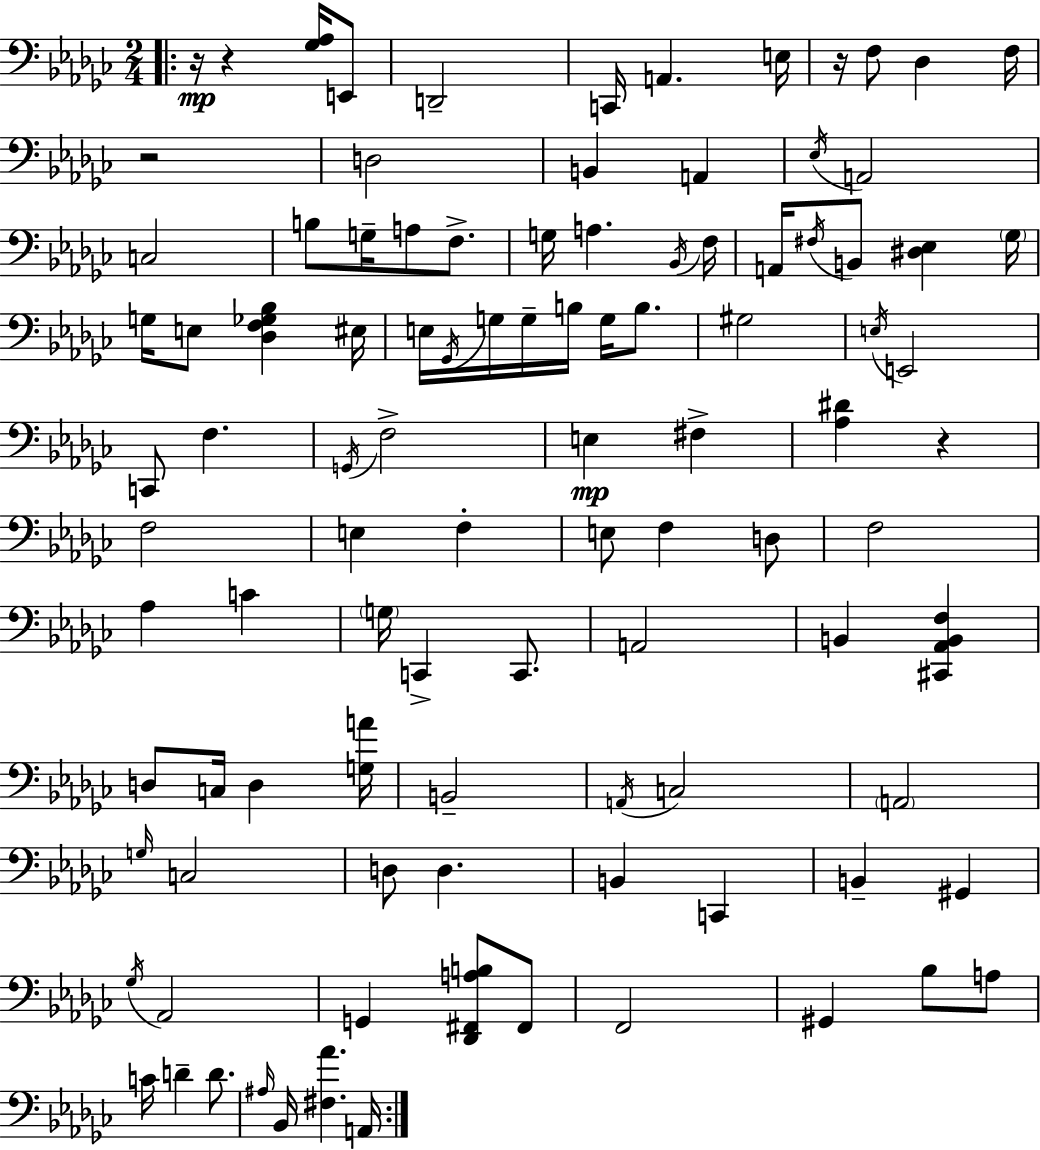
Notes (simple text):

R/s R/q [Gb3,Ab3]/s E2/e D2/h C2/s A2/q. E3/s R/s F3/e Db3/q F3/s R/h D3/h B2/q A2/q {Eb3/s} A2/h C3/h B3/e G3/s A3/e F3/e. G3/s A3/q. {Bb2/s} F3/s A2/s {F#3/s} B2/e [D#3,Eb3]/q Gb3/s G3/s E3/e [Db3,F3,Gb3,Bb3]/q E#3/s E3/s {Gb2/s} G3/s G3/s B3/s G3/s B3/e. G#3/h {E3/s} E2/h C2/e F3/q. {G2/s} F3/h E3/q F#3/q [Ab3,D#4]/q R/q F3/h E3/q F3/q E3/e F3/q D3/e F3/h Ab3/q C4/q G3/s C2/q C2/e. A2/h B2/q [C#2,Ab2,B2,F3]/q D3/e C3/s D3/q [G3,A4]/s B2/h {A2/s} C3/h A2/h {G3/s} C3/h D3/e D3/q. B2/q C2/q B2/q G#2/q {Gb3/s} Ab2/h G2/q [Db2,F#2,A3,B3]/e F#2/e F2/h G#2/q Bb3/e A3/e C4/s D4/q D4/e. {A#3/s} Bb2/s [F#3,Ab4]/q. A2/s